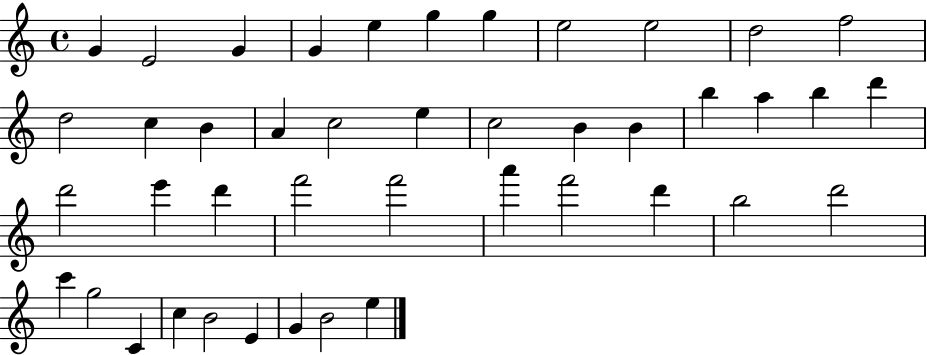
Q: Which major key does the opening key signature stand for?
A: C major